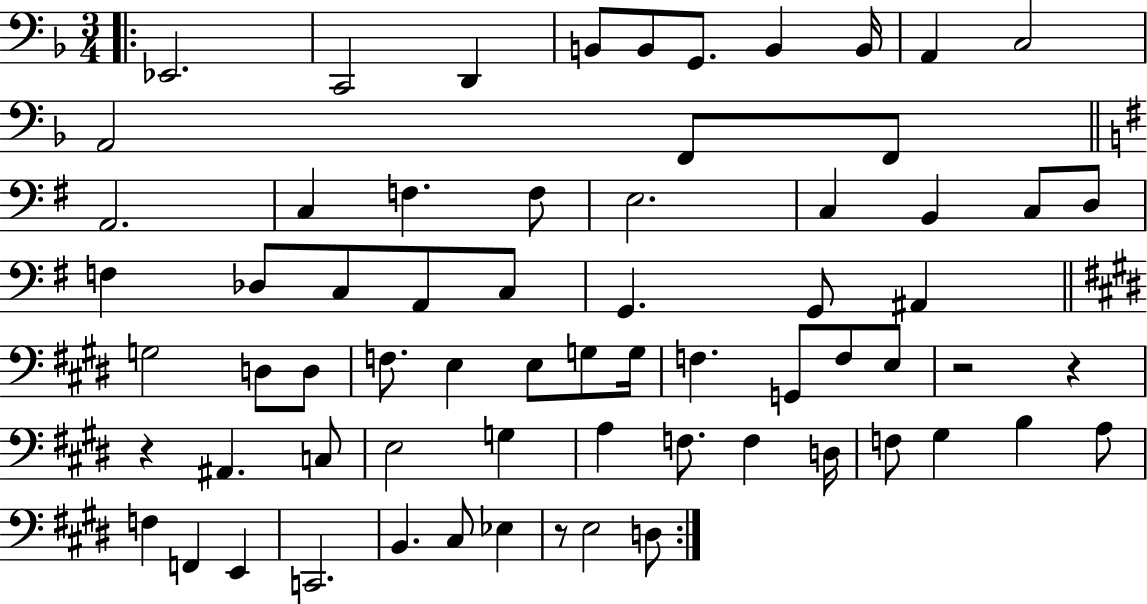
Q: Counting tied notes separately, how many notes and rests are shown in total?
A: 67